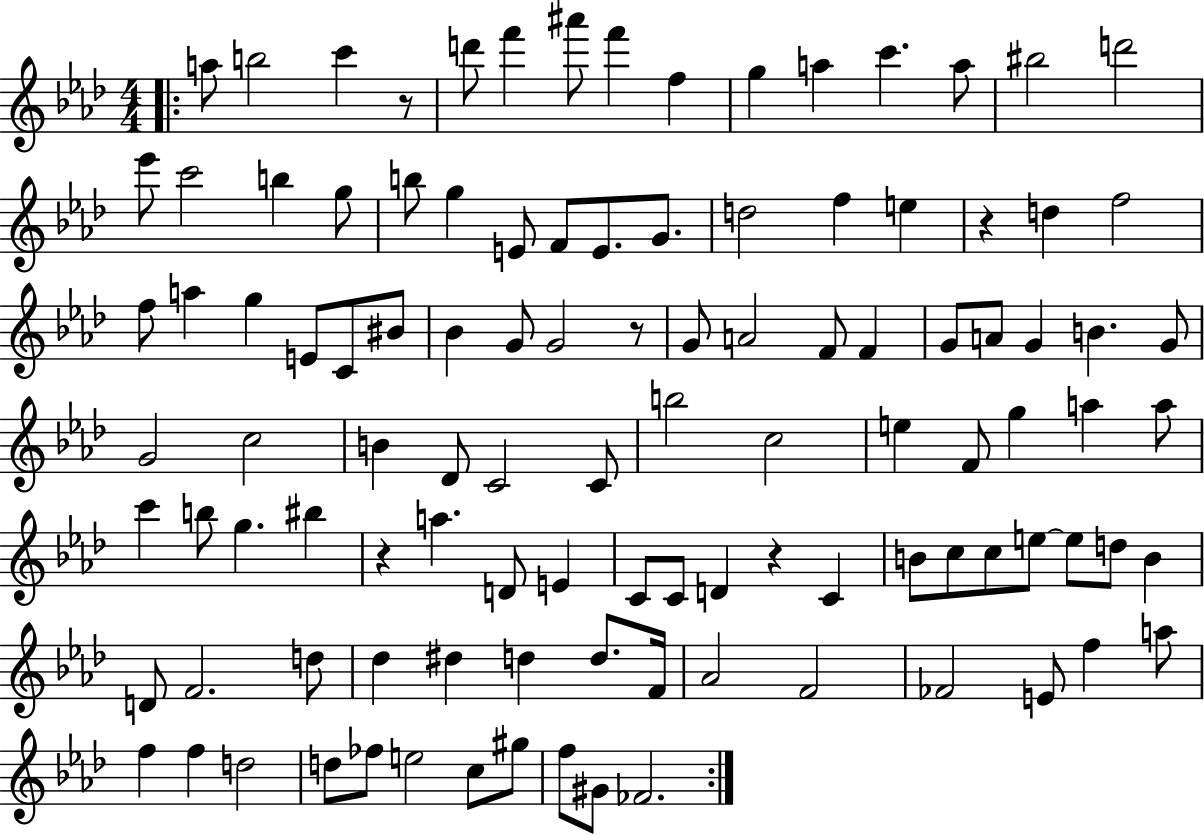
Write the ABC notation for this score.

X:1
T:
M:4/4
L:1/8
K:Ab
|: =a =b4 c'2 z | =d' f'2 ^a' f'2 f2 | g2 =a2 c'3 =a | ^b4 =d'4 |
e' c'4 =b2 g | =b g2 =E F =E3/2 G3/2 | =d4 f2 =e2 | z2 =d2 f4 |
f =a2 g2 =E C ^B | B2 G G4 z | G =A4 F F2 | G =A G2 =B3 G |
G4 c4 | =B2 D C4 C | =b4 c4 | =e2 F g2 =a2 =a |
c'2 =b g3 ^b2 | z2 =a3 =D =E2 | C C =D2 z2 C2 | =B c c =e- =e =d =B2 |
=D F6 =d | d2 ^d2 =d2 =d3/2 F/2 | A4 F4 | _F4 =E =f2 =a |
f2 f2 =d4 | =d _f =e4 c ^g | f ^G _F6 :|